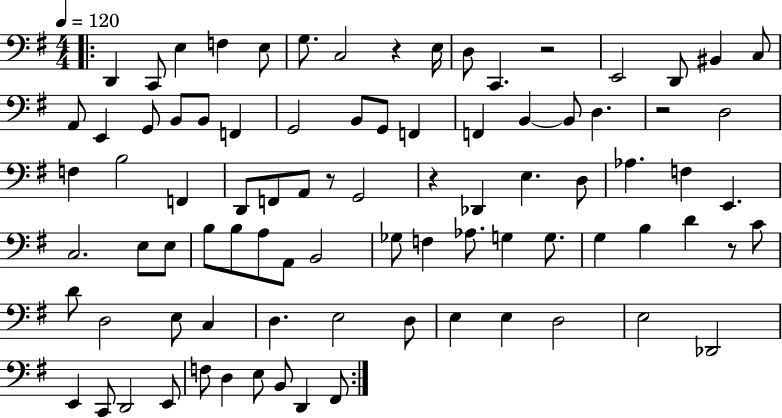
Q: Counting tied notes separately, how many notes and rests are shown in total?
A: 87